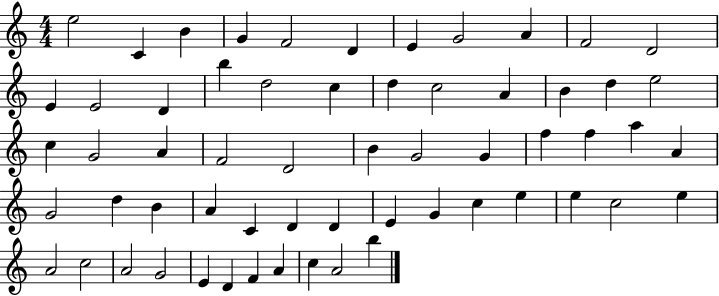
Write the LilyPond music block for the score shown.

{
  \clef treble
  \numericTimeSignature
  \time 4/4
  \key c \major
  e''2 c'4 b'4 | g'4 f'2 d'4 | e'4 g'2 a'4 | f'2 d'2 | \break e'4 e'2 d'4 | b''4 d''2 c''4 | d''4 c''2 a'4 | b'4 d''4 e''2 | \break c''4 g'2 a'4 | f'2 d'2 | b'4 g'2 g'4 | f''4 f''4 a''4 a'4 | \break g'2 d''4 b'4 | a'4 c'4 d'4 d'4 | e'4 g'4 c''4 e''4 | e''4 c''2 e''4 | \break a'2 c''2 | a'2 g'2 | e'4 d'4 f'4 a'4 | c''4 a'2 b''4 | \break \bar "|."
}